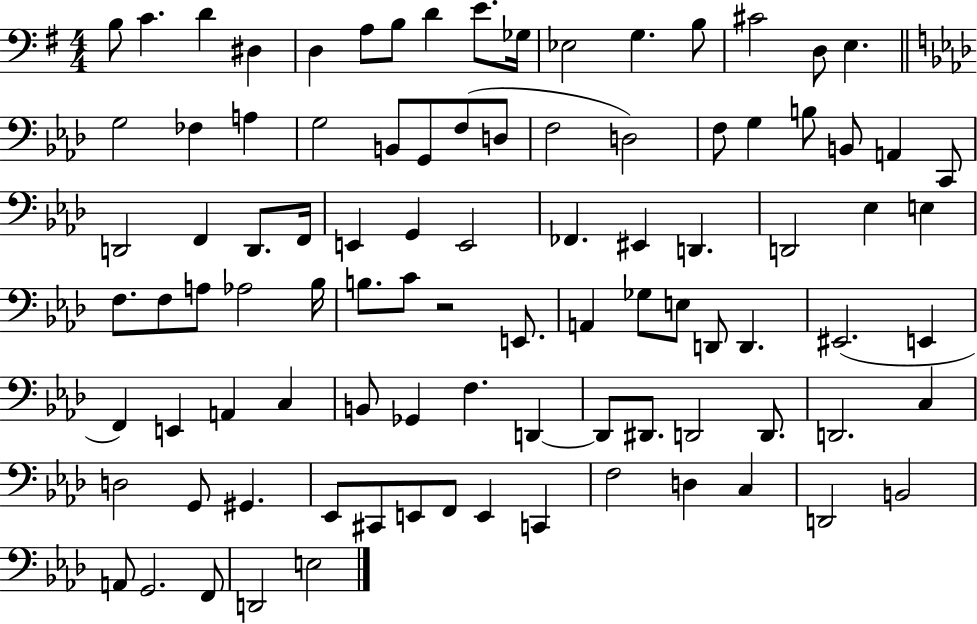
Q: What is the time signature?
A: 4/4